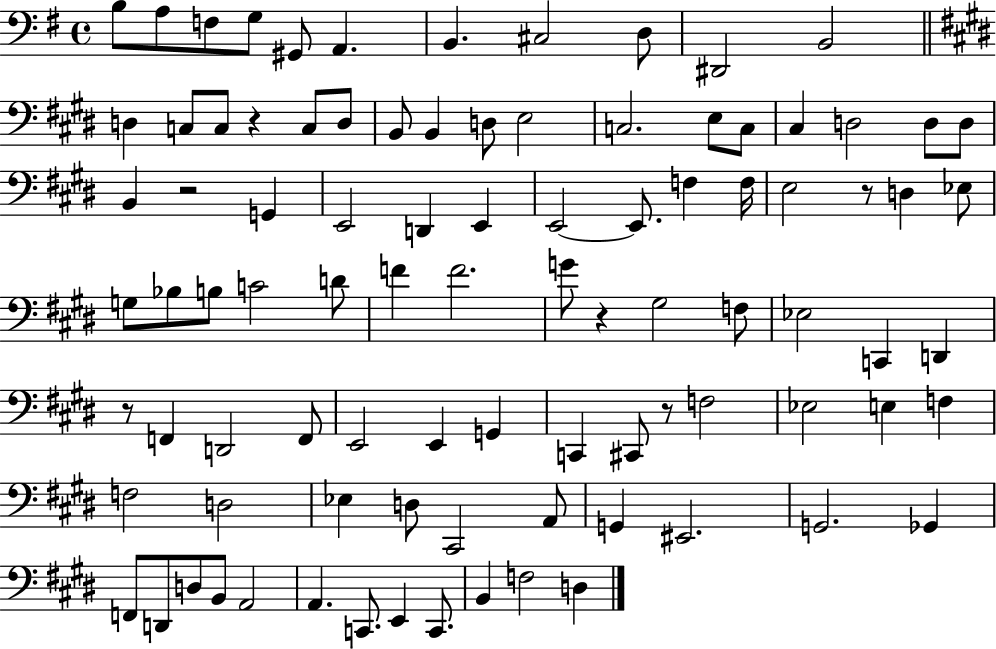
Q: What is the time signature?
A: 4/4